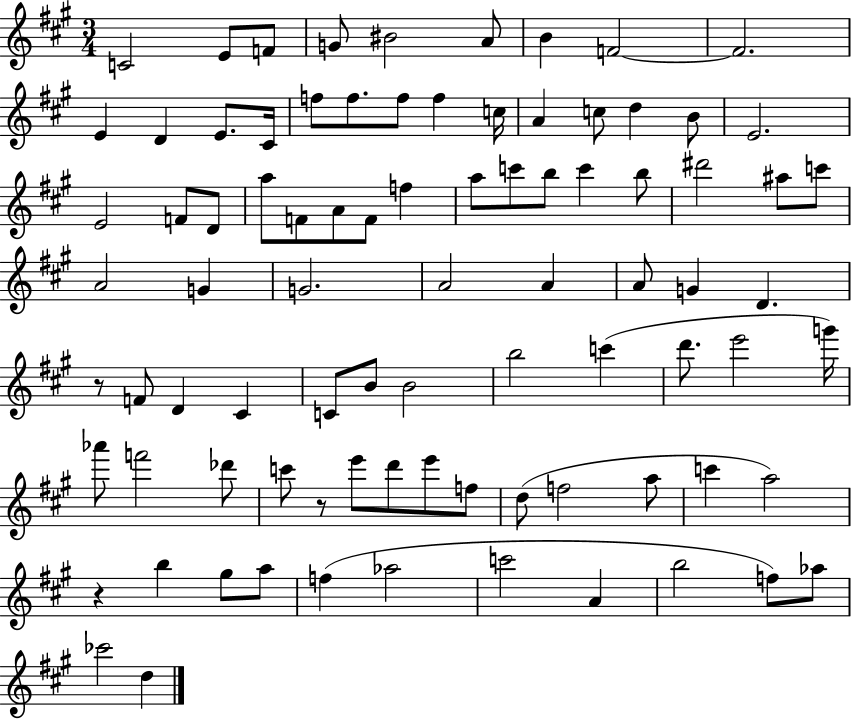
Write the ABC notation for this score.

X:1
T:
M:3/4
L:1/8
K:A
=C4 E =F | =G ^B4 A | B2 =F4- | =F6 |
E2 D2 E3/2 C/2 | =f =f3/2 =f =f2 =c/2 | A2 =c d2 B | E6 |
E4 =F D | a =F A =F =f2 | a =c' b =c'2 b | ^d'4 ^a =c' |
A4 =G2 | =G6 | A4 A2 | A =G2 D3 |
z =F D2 C2 | =C B B4 | b4 (=c'2 | d'3/2 e'4 =g'/2) |
_a' =f'4 _d' | =c' z e' d' e' =f | (d =f4 a | =c'2 a4) |
z2 b2 g a | (=f2 _a4 | =c'4 A2 | b4 =f) _a |
_c'4 d2 |]